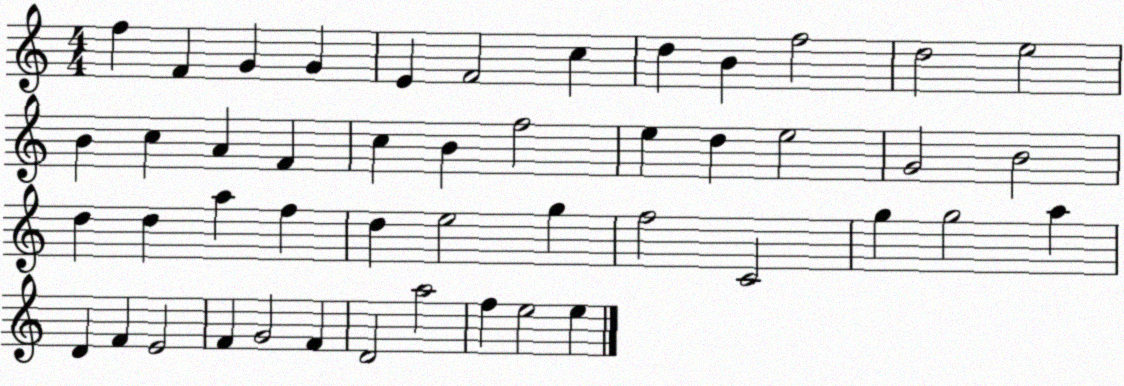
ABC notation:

X:1
T:
M:4/4
L:1/8
K:C
f2 F2 G2 G2 | E2 F4 c2 | d2 B2 f4 | d4 e4 |
B2 c2 A2 F2 | c2 B2 f4 | e2 d2 e4 | G4 B4 |
d2 d2 a2 f2 | d2 e4 g2 | f4 C4 | g2 g4 a2 |
D2 F2 E4 | F2 G4 F2 | D4 a4 | f2 e4 e2 |]